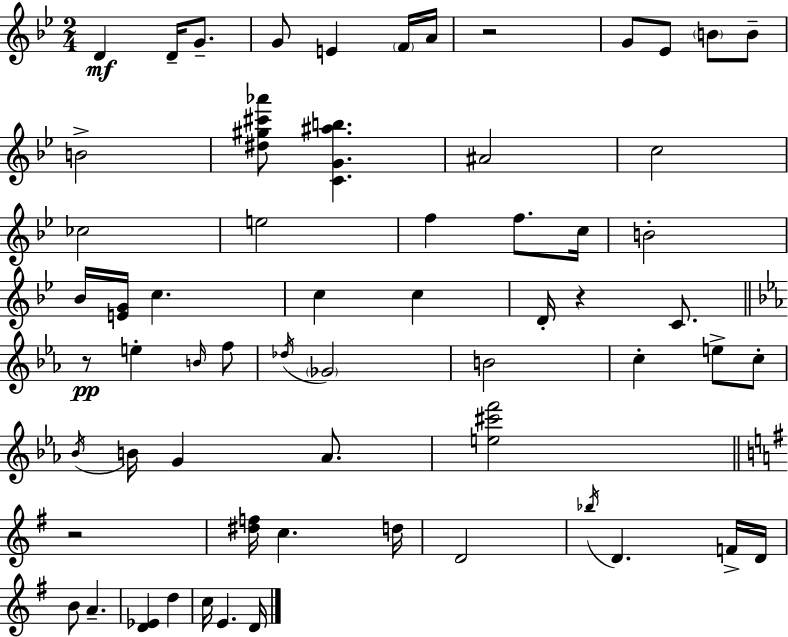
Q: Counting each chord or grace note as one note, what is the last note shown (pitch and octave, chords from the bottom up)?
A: D4